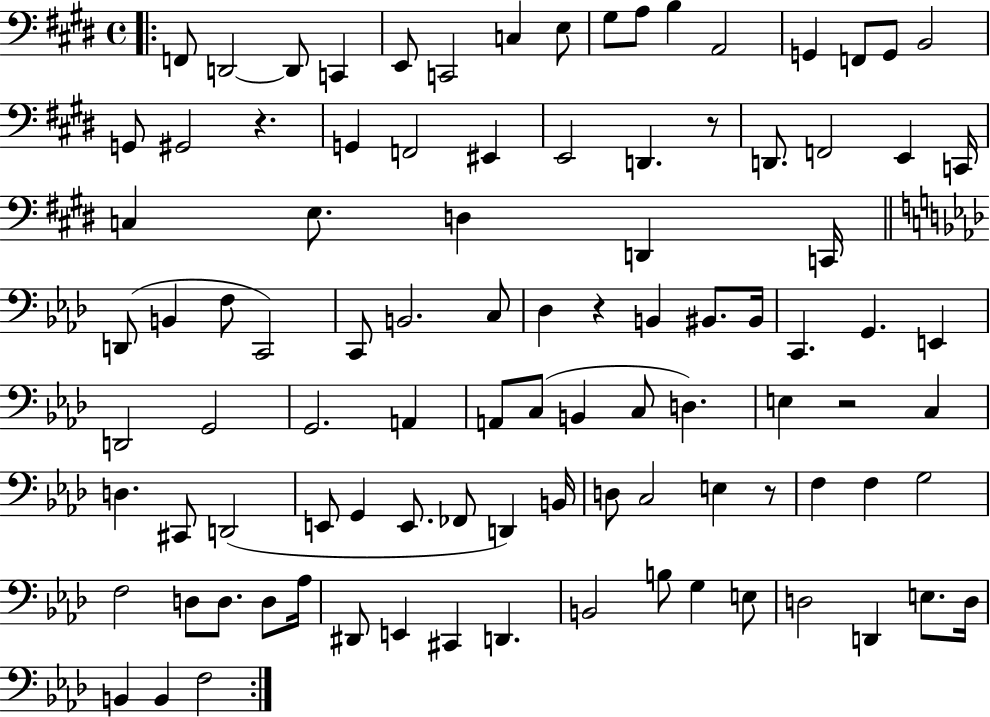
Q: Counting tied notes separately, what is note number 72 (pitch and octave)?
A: G3